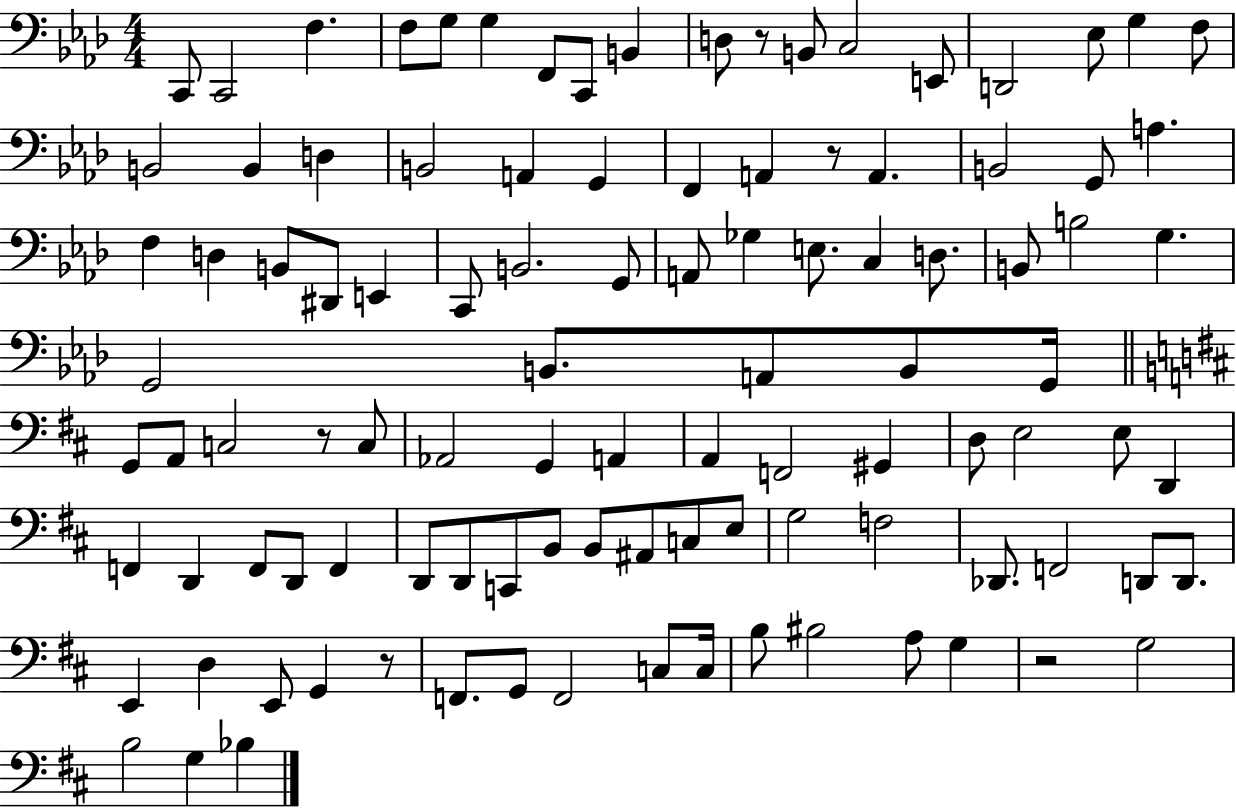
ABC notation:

X:1
T:
M:4/4
L:1/8
K:Ab clef=bass
C,, C,,4 F,3 | F, G, G,2 F,, C,, =B,,2 | =D, z =B,, C,4 =E,, | =D,,4 E, G,2 F, |
=B,,4 =B,,2 =D,2 | =B,,4 =A,,2 G,,2 | F,,2 =A,,2 z =A,,3 | =B,,4 G,, =A,3 |
F,2 =D,2 =B,, ^D,, =E,,2 | C,, =B,,6 G,, | =A,, _G,2 =E,3/2 C,2 =D,3/2 | =B,, =B,4 G,3 |
G,,4 =B,,3/2 =A,, =B,, G,,/2 ||
K:Bm clef=bass
G,, A,, =C,4 z =C, | _A,,4 G,,2 =A,,2 | A,,2 =F,,4 ^G,,2 | D, E,4 E, D,,2 |
=F,,2 D,,2 =F,, D,, =F,,2 | D,, D,, =C,, B,, B,, ^A,, =C, E, | G,4 =F,4 | _D,,3/2 =F,,4 =D,, =D,,3/2 |
E,,2 D,2 E,, G,,2 z | =F,,3/2 G,, =F,,4 =C, =C,/2 | B, ^B,4 A, G,2 | z4 G,4 |
B,4 G,2 _B,2 |]